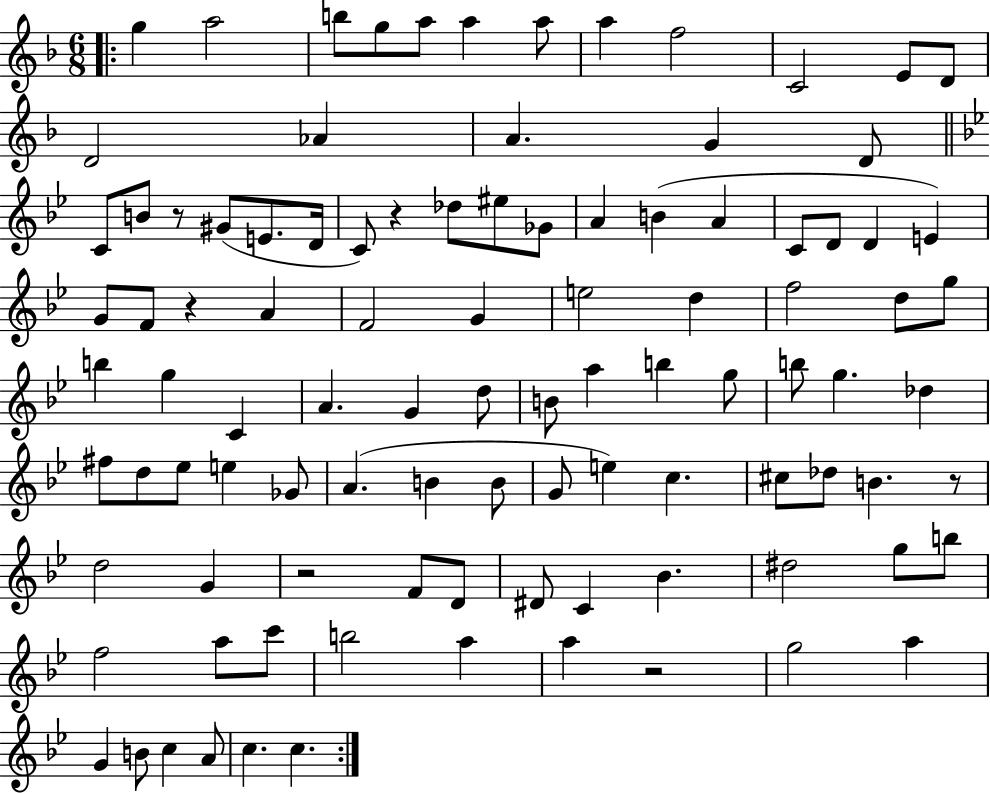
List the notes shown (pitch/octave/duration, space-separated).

G5/q A5/h B5/e G5/e A5/e A5/q A5/e A5/q F5/h C4/h E4/e D4/e D4/h Ab4/q A4/q. G4/q D4/e C4/e B4/e R/e G#4/e E4/e. D4/s C4/e R/q Db5/e E#5/e Gb4/e A4/q B4/q A4/q C4/e D4/e D4/q E4/q G4/e F4/e R/q A4/q F4/h G4/q E5/h D5/q F5/h D5/e G5/e B5/q G5/q C4/q A4/q. G4/q D5/e B4/e A5/q B5/q G5/e B5/e G5/q. Db5/q F#5/e D5/e Eb5/e E5/q Gb4/e A4/q. B4/q B4/e G4/e E5/q C5/q. C#5/e Db5/e B4/q. R/e D5/h G4/q R/h F4/e D4/e D#4/e C4/q Bb4/q. D#5/h G5/e B5/e F5/h A5/e C6/e B5/h A5/q A5/q R/h G5/h A5/q G4/q B4/e C5/q A4/e C5/q. C5/q.